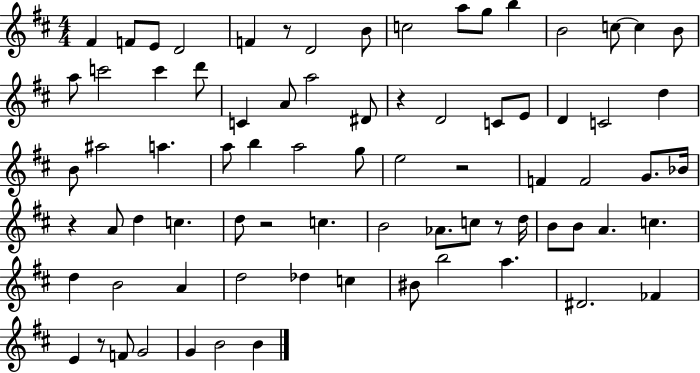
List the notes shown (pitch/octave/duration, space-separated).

F#4/q F4/e E4/e D4/h F4/q R/e D4/h B4/e C5/h A5/e G5/e B5/q B4/h C5/e C5/q B4/e A5/e C6/h C6/q D6/e C4/q A4/e A5/h D#4/e R/q D4/h C4/e E4/e D4/q C4/h D5/q B4/e A#5/h A5/q. A5/e B5/q A5/h G5/e E5/h R/h F4/q F4/h G4/e. Bb4/s R/q A4/e D5/q C5/q. D5/e R/h C5/q. B4/h Ab4/e. C5/e R/e D5/s B4/e B4/e A4/q. C5/q. D5/q B4/h A4/q D5/h Db5/q C5/q B#4/e B5/h A5/q. D#4/h. Fb4/q E4/q R/e F4/e G4/h G4/q B4/h B4/q